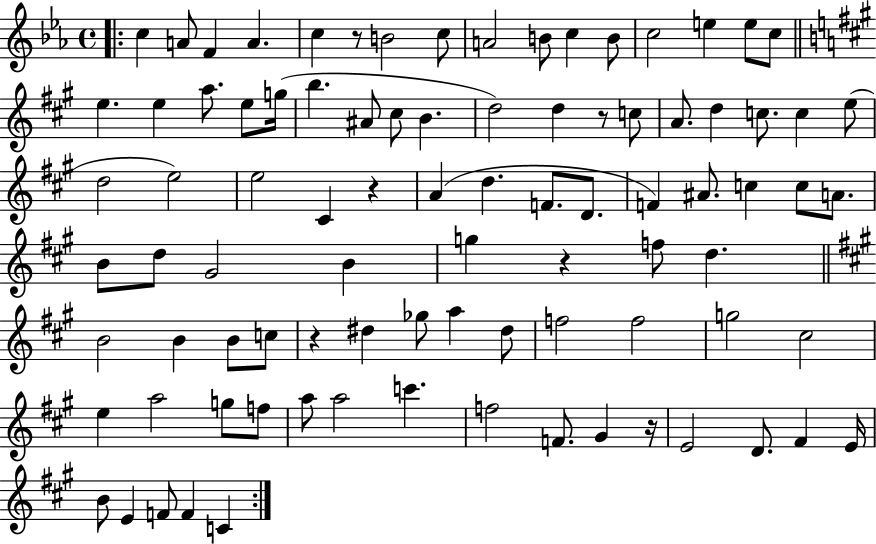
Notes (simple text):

C5/q A4/e F4/q A4/q. C5/q R/e B4/h C5/e A4/h B4/e C5/q B4/e C5/h E5/q E5/e C5/e E5/q. E5/q A5/e. E5/e G5/s B5/q. A#4/e C#5/e B4/q. D5/h D5/q R/e C5/e A4/e. D5/q C5/e. C5/q E5/e D5/h E5/h E5/h C#4/q R/q A4/q D5/q. F4/e. D4/e. F4/q A#4/e. C5/q C5/e A4/e. B4/e D5/e G#4/h B4/q G5/q R/q F5/e D5/q. B4/h B4/q B4/e C5/e R/q D#5/q Gb5/e A5/q D#5/e F5/h F5/h G5/h C#5/h E5/q A5/h G5/e F5/e A5/e A5/h C6/q. F5/h F4/e. G#4/q R/s E4/h D4/e. F#4/q E4/s B4/e E4/q F4/e F4/q C4/q